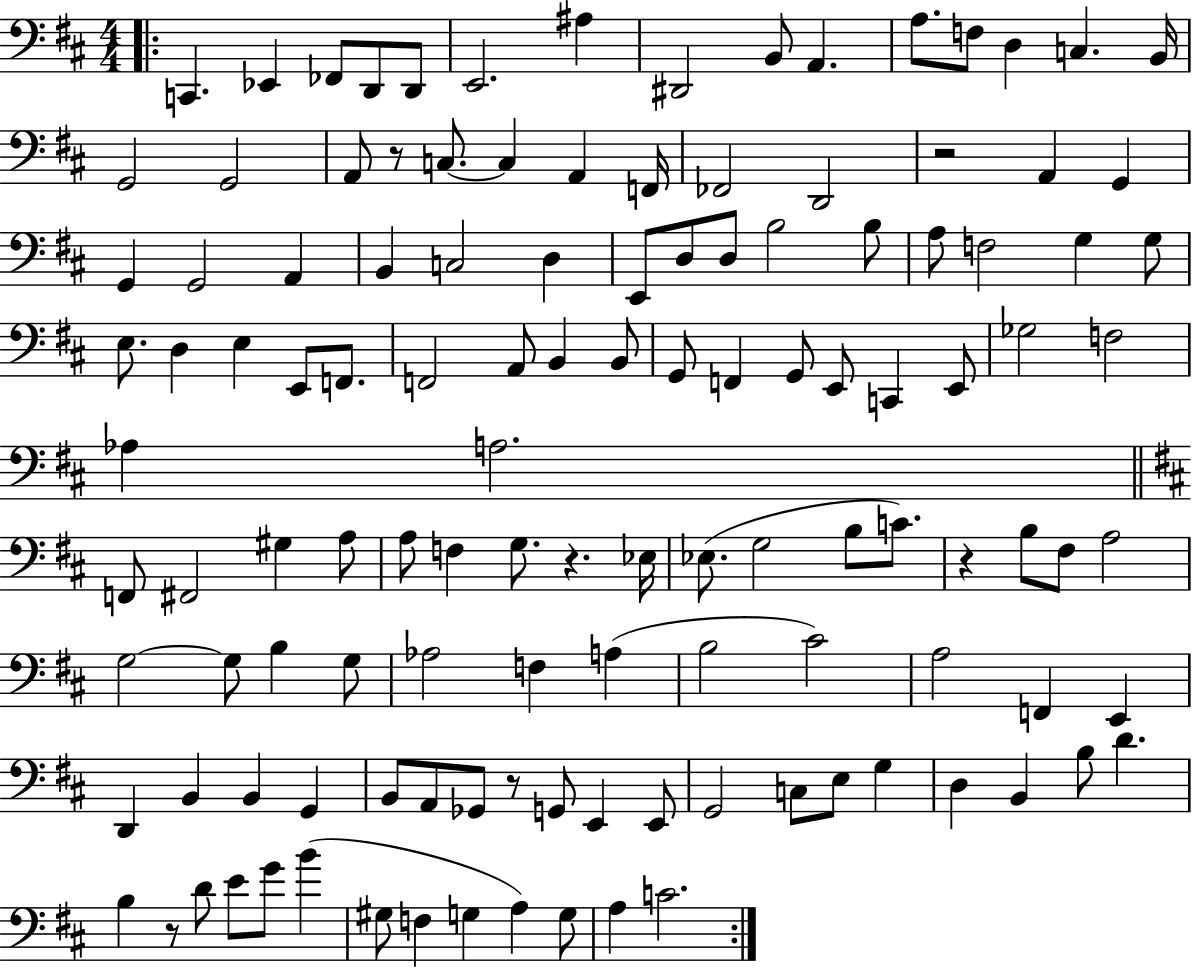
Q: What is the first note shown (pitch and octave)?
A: C2